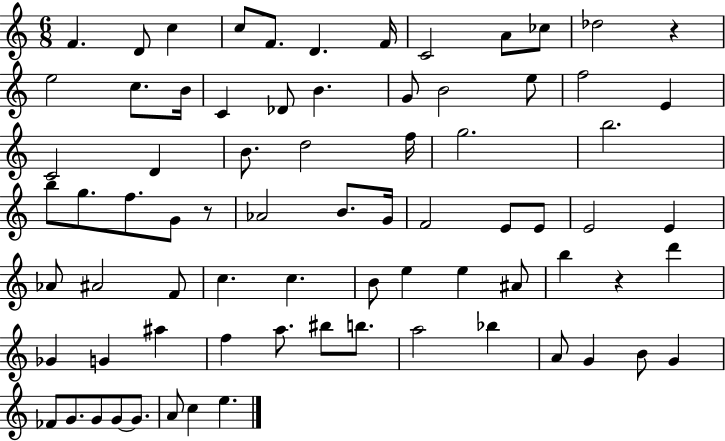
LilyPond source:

{
  \clef treble
  \numericTimeSignature
  \time 6/8
  \key c \major
  f'4. d'8 c''4 | c''8 f'8. d'4. f'16 | c'2 a'8 ces''8 | des''2 r4 | \break e''2 c''8. b'16 | c'4 des'8 b'4. | g'8 b'2 e''8 | f''2 e'4 | \break c'2 d'4 | b'8. d''2 f''16 | g''2. | b''2. | \break b''8 g''8. f''8. g'8 r8 | aes'2 b'8. g'16 | f'2 e'8 e'8 | e'2 e'4 | \break aes'8 ais'2 f'8 | c''4. c''4. | b'8 e''4 e''4 ais'8 | b''4 r4 d'''4 | \break ges'4 g'4 ais''4 | f''4 a''8. bis''8 b''8. | a''2 bes''4 | a'8 g'4 b'8 g'4 | \break fes'8 g'8. g'8 g'8~ g'8. | a'8 c''4 e''4. | \bar "|."
}